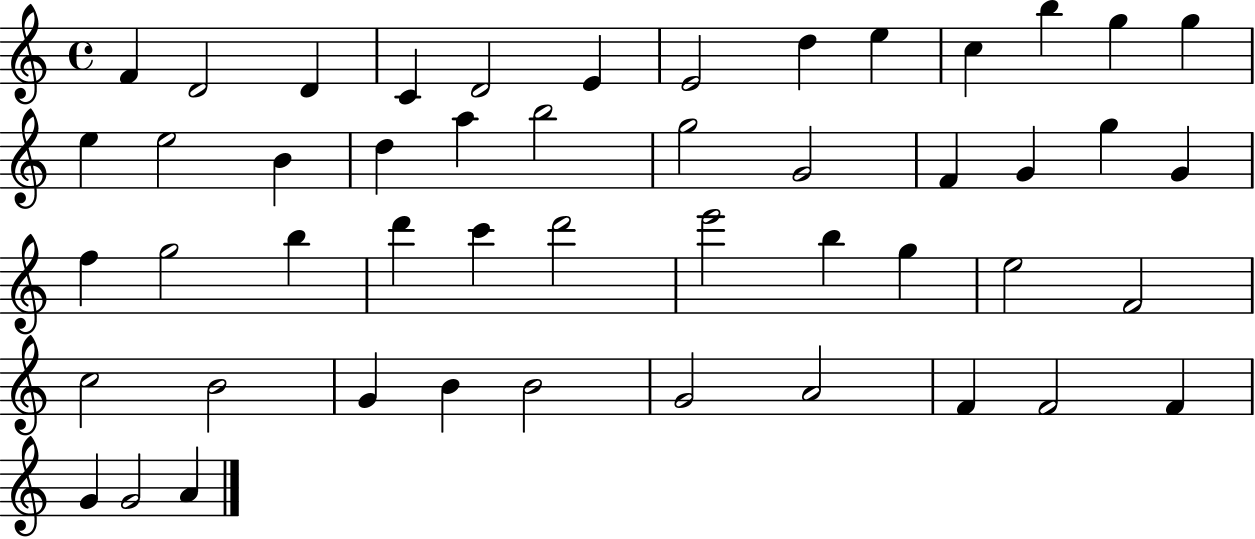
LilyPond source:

{
  \clef treble
  \time 4/4
  \defaultTimeSignature
  \key c \major
  f'4 d'2 d'4 | c'4 d'2 e'4 | e'2 d''4 e''4 | c''4 b''4 g''4 g''4 | \break e''4 e''2 b'4 | d''4 a''4 b''2 | g''2 g'2 | f'4 g'4 g''4 g'4 | \break f''4 g''2 b''4 | d'''4 c'''4 d'''2 | e'''2 b''4 g''4 | e''2 f'2 | \break c''2 b'2 | g'4 b'4 b'2 | g'2 a'2 | f'4 f'2 f'4 | \break g'4 g'2 a'4 | \bar "|."
}